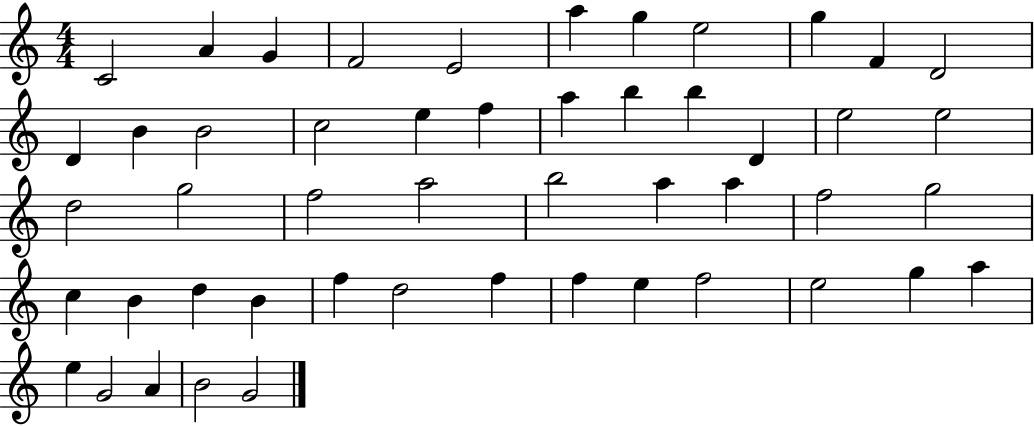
{
  \clef treble
  \numericTimeSignature
  \time 4/4
  \key c \major
  c'2 a'4 g'4 | f'2 e'2 | a''4 g''4 e''2 | g''4 f'4 d'2 | \break d'4 b'4 b'2 | c''2 e''4 f''4 | a''4 b''4 b''4 d'4 | e''2 e''2 | \break d''2 g''2 | f''2 a''2 | b''2 a''4 a''4 | f''2 g''2 | \break c''4 b'4 d''4 b'4 | f''4 d''2 f''4 | f''4 e''4 f''2 | e''2 g''4 a''4 | \break e''4 g'2 a'4 | b'2 g'2 | \bar "|."
}